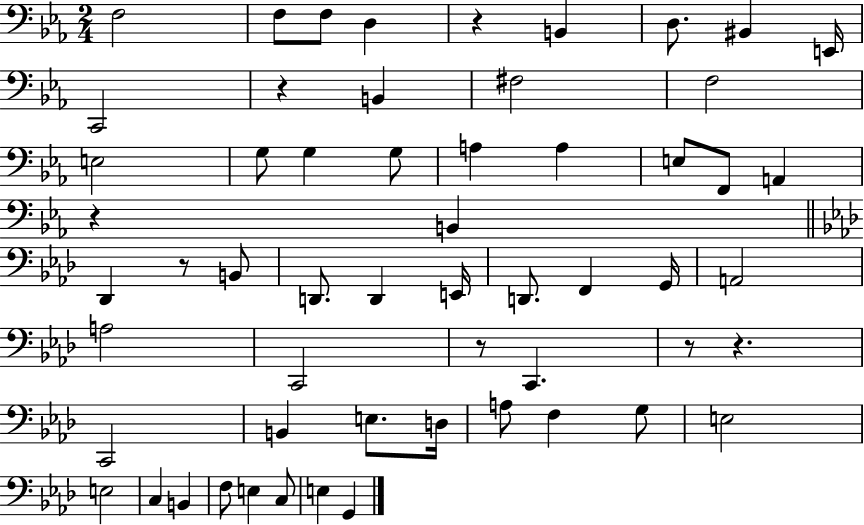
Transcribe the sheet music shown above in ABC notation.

X:1
T:
M:2/4
L:1/8
K:Eb clef=bass
F,4 | F, F, D,2 | z2 =B,,2 | D,3/2 ^B,,2 =E,,/2 |
C,,4 | z2 =B,,2 | ^F,4 | F,4 |
=E,4 | G, G,2 G, | =A,2 =A,2 | =E, F,, =A,,2 |
z2 =B,,2 ||
K:Ab clef=bass
D,,2 z =B,, | =D,,3/2 =D,,2 =E,,/2 | =D,,3/2 F,,2 G,,/2 | =A,,4 |
=A,4 | C,,4 | z C,,3 | z z3 |
C,,4 | =B,,2 =E,3/2 =D,/2 | =A, F,2 G, | =E,4 |
=E,4 | C,2 =B,,2 | F, =E,2 C, | =E,2 G,,2 |]